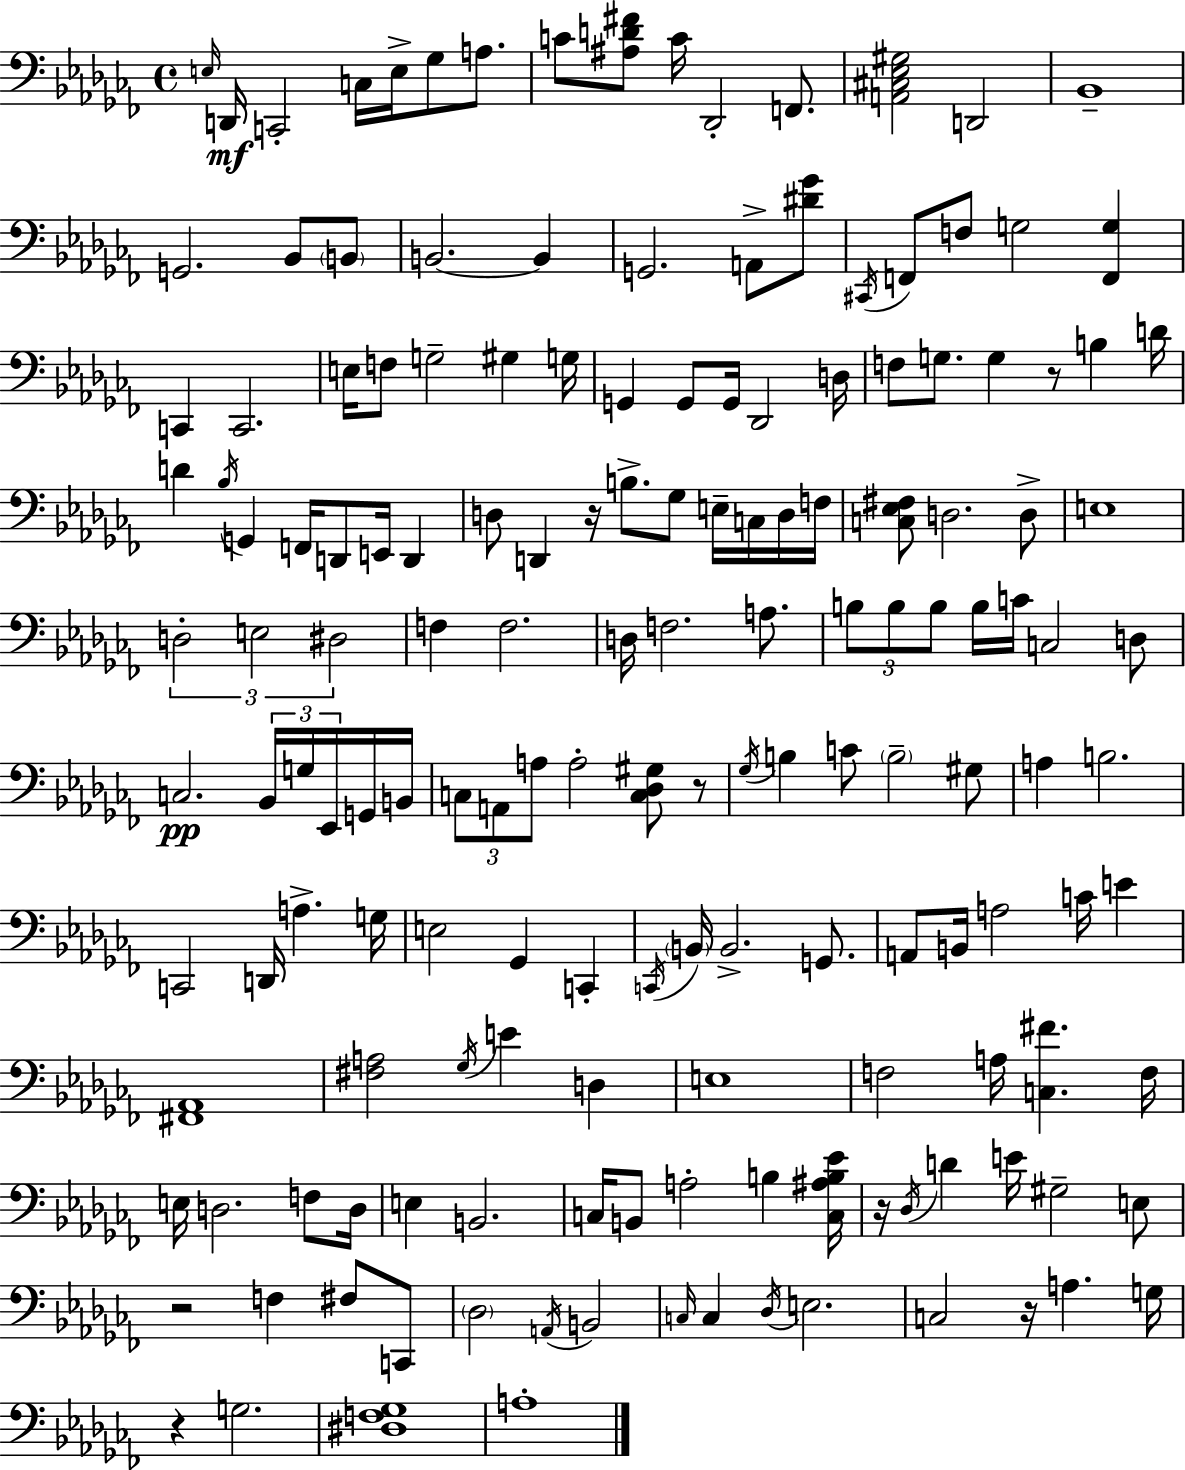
{E3/s} D2/s C2/h C3/s E3/s Gb3/e A3/e. C4/e [A#3,D4,F#4]/e C4/s Db2/h F2/e. [A2,C#3,Eb3,G#3]/h D2/h Bb2/w G2/h. Bb2/e B2/e B2/h. B2/q G2/h. A2/e [D#4,Gb4]/e {C#2/s} F2/e F3/e G3/h [F2,G3]/q C2/q C2/h. E3/s F3/e G3/h G#3/q G3/s G2/q G2/e G2/s Db2/h D3/s F3/e G3/e. G3/q R/e B3/q D4/s D4/q {Bb3/s} G2/q F2/s D2/e E2/s D2/q D3/e D2/q R/s B3/e. Gb3/e E3/s C3/s D3/s F3/s [C3,Eb3,F#3]/e D3/h. D3/e E3/w 3(D3/h E3/h D#3/h) F3/q F3/h. D3/s F3/h. A3/e. 3(B3/e B3/e B3/e) B3/s C4/s C3/h D3/e C3/h. 3(Bb2/s G3/s Eb2/s) G2/s B2/s 3(C3/e A2/e A3/e) A3/h [C3,Db3,G#3]/e R/e {Gb3/s} B3/q C4/e B3/h G#3/e A3/q B3/h. C2/h D2/s A3/q. G3/s E3/h Gb2/q C2/q {C2/s} B2/s B2/h. G2/e. A2/e B2/s A3/h C4/s E4/q [F#2,Ab2]/w [F#3,A3]/h {Gb3/s} E4/q D3/q E3/w F3/h A3/s [C3,F#4]/q. F3/s E3/s D3/h. F3/e D3/s E3/q B2/h. C3/s B2/e A3/h B3/q [C3,A#3,B3,Eb4]/s R/s {Db3/s} D4/q E4/s G#3/h E3/e R/h F3/q F#3/e C2/e Db3/h {A2/s} B2/h {C3/s} C3/q {Db3/s} E3/h. C3/h R/s A3/q. G3/s R/q G3/h. [D#3,F3,Gb3]/w A3/w